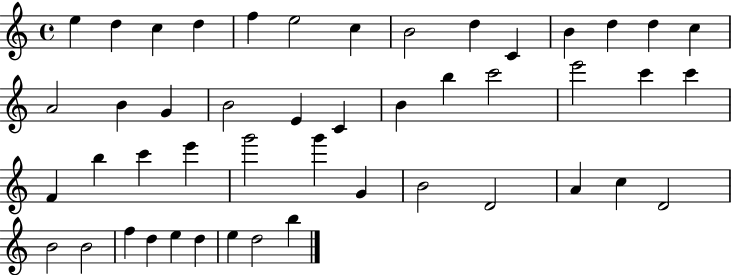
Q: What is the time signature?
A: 4/4